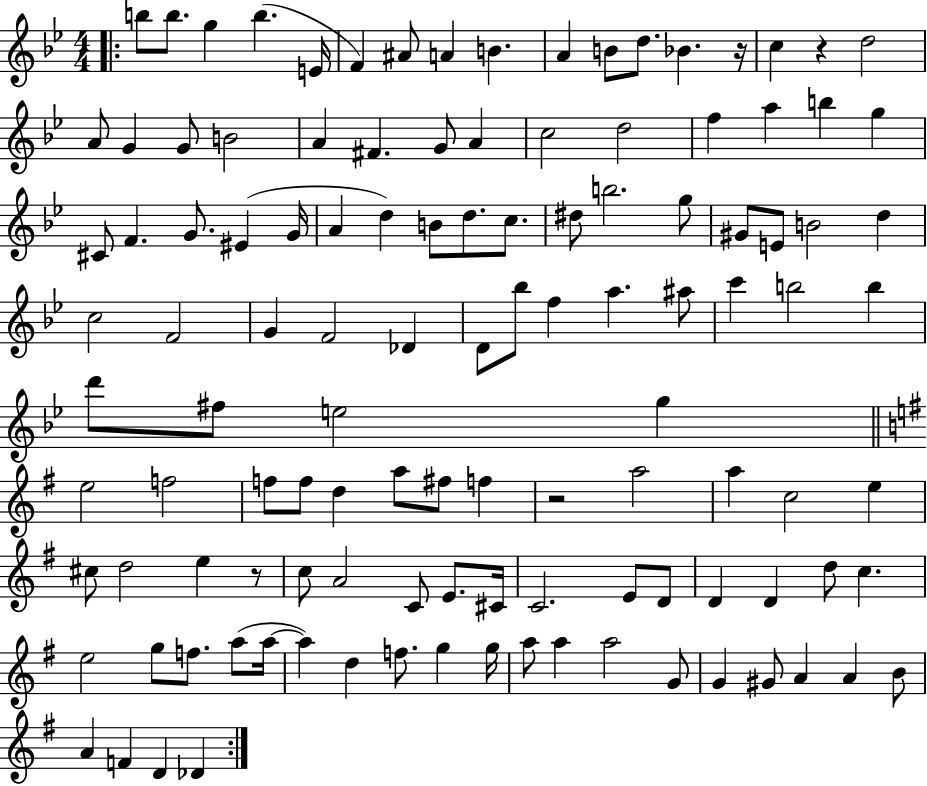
B5/e B5/e. G5/q B5/q. E4/s F4/q A#4/e A4/q B4/q. A4/q B4/e D5/e. Bb4/q. R/s C5/q R/q D5/h A4/e G4/q G4/e B4/h A4/q F#4/q. G4/e A4/q C5/h D5/h F5/q A5/q B5/q G5/q C#4/e F4/q. G4/e. E#4/q G4/s A4/q D5/q B4/e D5/e. C5/e. D#5/e B5/h. G5/e G#4/e E4/e B4/h D5/q C5/h F4/h G4/q F4/h Db4/q D4/e Bb5/e F5/q A5/q. A#5/e C6/q B5/h B5/q D6/e F#5/e E5/h G5/q E5/h F5/h F5/e F5/e D5/q A5/e F#5/e F5/q R/h A5/h A5/q C5/h E5/q C#5/e D5/h E5/q R/e C5/e A4/h C4/e E4/e. C#4/s C4/h. E4/e D4/e D4/q D4/q D5/e C5/q. E5/h G5/e F5/e. A5/e A5/s A5/q D5/q F5/e. G5/q G5/s A5/e A5/q A5/h G4/e G4/q G#4/e A4/q A4/q B4/e A4/q F4/q D4/q Db4/q